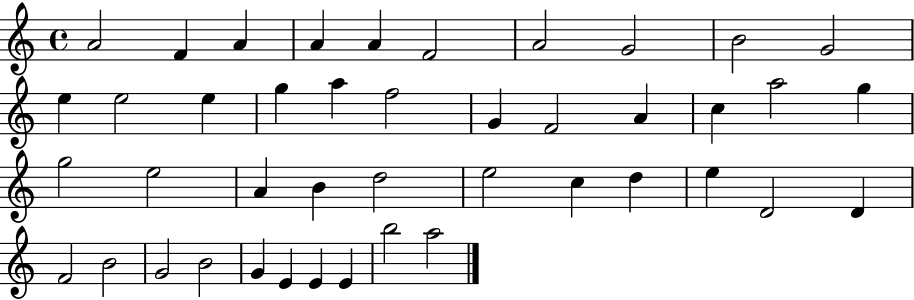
{
  \clef treble
  \time 4/4
  \defaultTimeSignature
  \key c \major
  a'2 f'4 a'4 | a'4 a'4 f'2 | a'2 g'2 | b'2 g'2 | \break e''4 e''2 e''4 | g''4 a''4 f''2 | g'4 f'2 a'4 | c''4 a''2 g''4 | \break g''2 e''2 | a'4 b'4 d''2 | e''2 c''4 d''4 | e''4 d'2 d'4 | \break f'2 b'2 | g'2 b'2 | g'4 e'4 e'4 e'4 | b''2 a''2 | \break \bar "|."
}